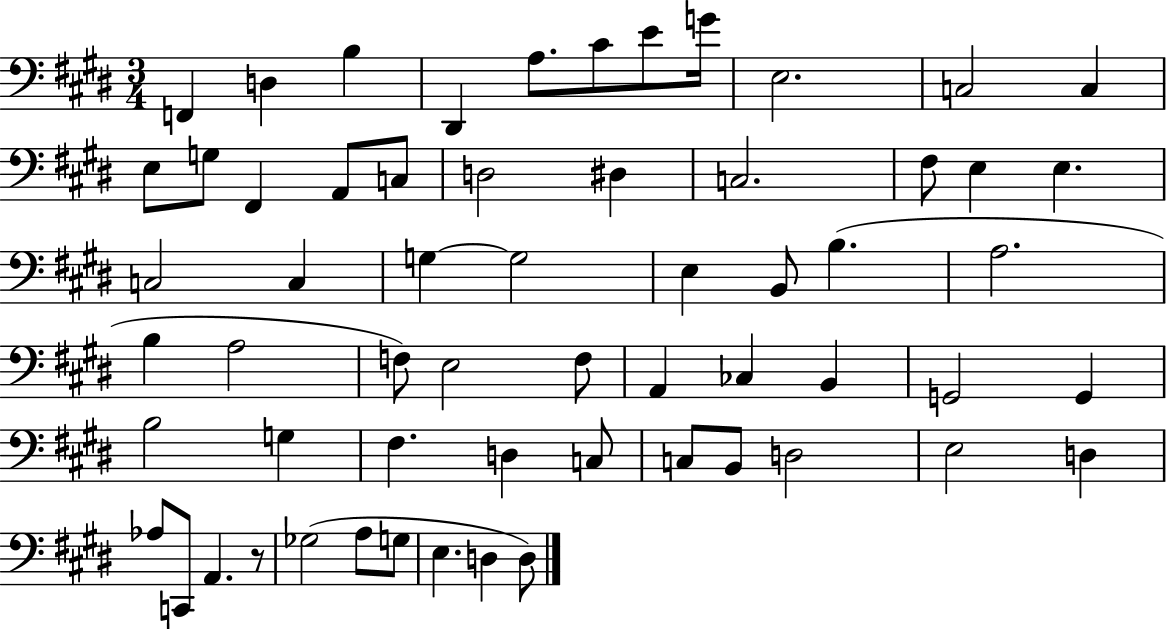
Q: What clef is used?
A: bass